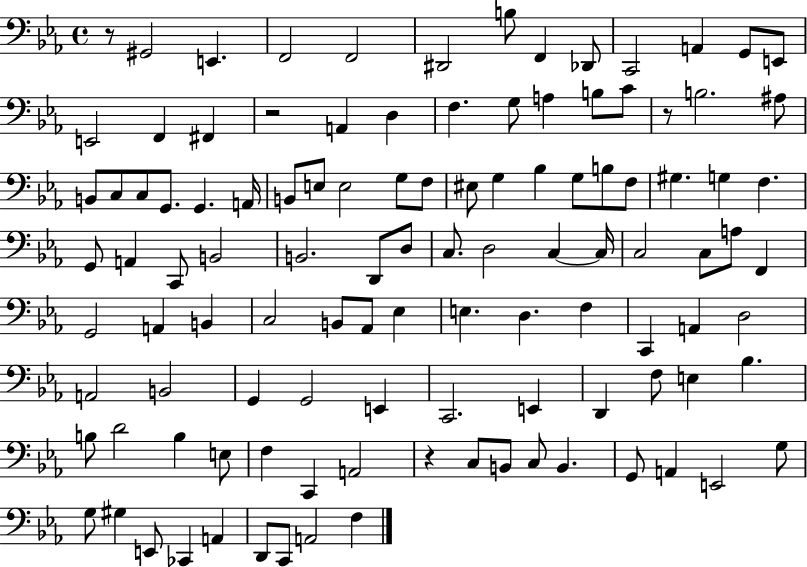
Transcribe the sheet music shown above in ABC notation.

X:1
T:
M:C
L:1/8
K:Eb clef=bass
z ^G,,4 =E,,3 | F,,4 F,,4 | ^D,,4 =B, F,,2 _D,, | C,,4 =A,,2 G,, =E,, |
=E,,4 F,,2 ^F,,2 | z4 =A,,2 D,2 | F,3 G, =A,2 =B, C | z =B,6 ^A, |
=B,, C, C, G,,3/2 G,,3 =A,,/2 | =B,, =E, =E,4 G, F, | ^E, G,2 B,2 G, =B, F, | ^G,3 =G,2 F,3 |
G,, =A,,2 C,, =B,,4 | =B,,6 D,, D, | C,3/2 D,4 C,2- C,/2 | C,4 C, =A, F,,2 |
G,,4 =A,,2 =B,,2 | C,4 =B,, A,, E,2 | =E,3 D,3 F,2 | C,,2 =A,,2 D,4 |
=A,,4 =B,,4 | G,,2 G,,4 =E,,2 | C,,6 =E,,2 | D,,2 F, =E,2 B,3 |
=B, D4 =B,2 =E, | F,2 C,,2 =A,,4 | z2 C, =B,, C, =B,,3 | G,, =A,,2 =E,,4 G, |
G, ^G,2 =E,, _C,,2 =A,,2 | D,, C,, =A,,4 F,2 |]